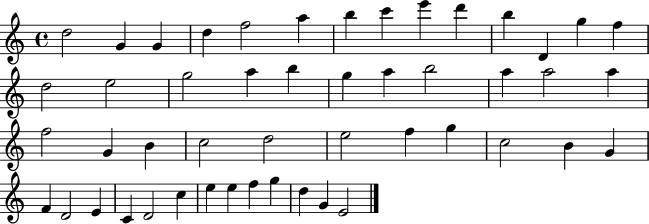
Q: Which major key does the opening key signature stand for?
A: C major